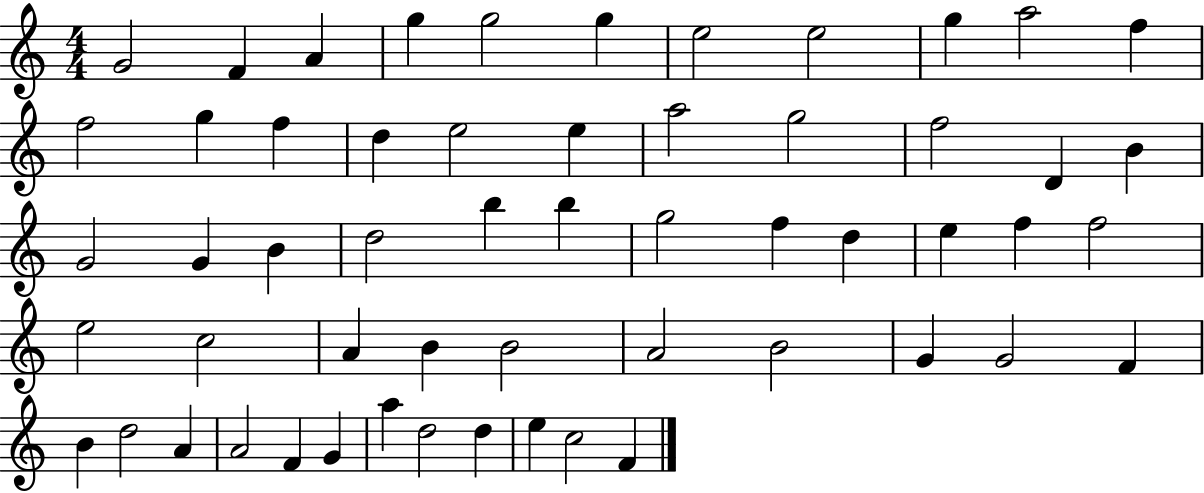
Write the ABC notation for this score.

X:1
T:
M:4/4
L:1/8
K:C
G4 F2 A2 | g2 g4 g2 | e4 e4 | g2 a4 f2 |
f4 g2 f2 | d2 e4 e2 | a4 g4 | f4 D2 B2 |
G4 G2 B2 | d4 b2 b2 | g4 f2 d2 | e2 f2 f4 |
e4 c4 | A2 B2 B4 | A4 B4 | G2 G4 F2 |
B2 d4 A2 | A4 F2 G2 | a2 d4 d2 | e2 c4 F2 |]